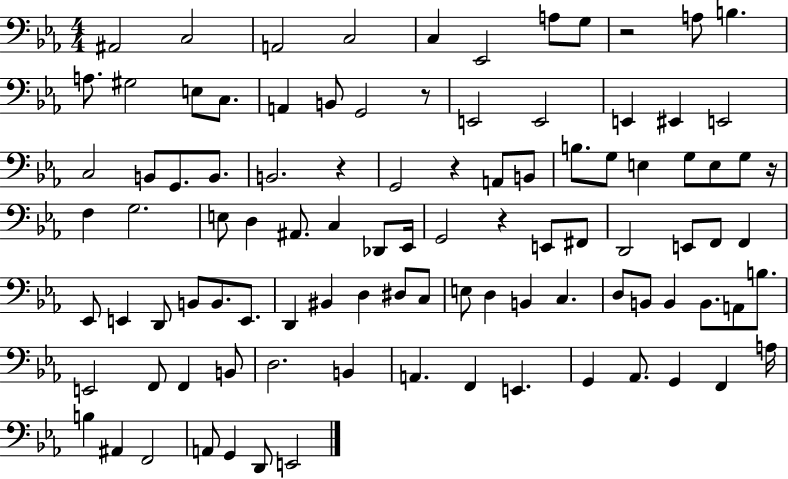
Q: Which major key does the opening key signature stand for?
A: Eb major